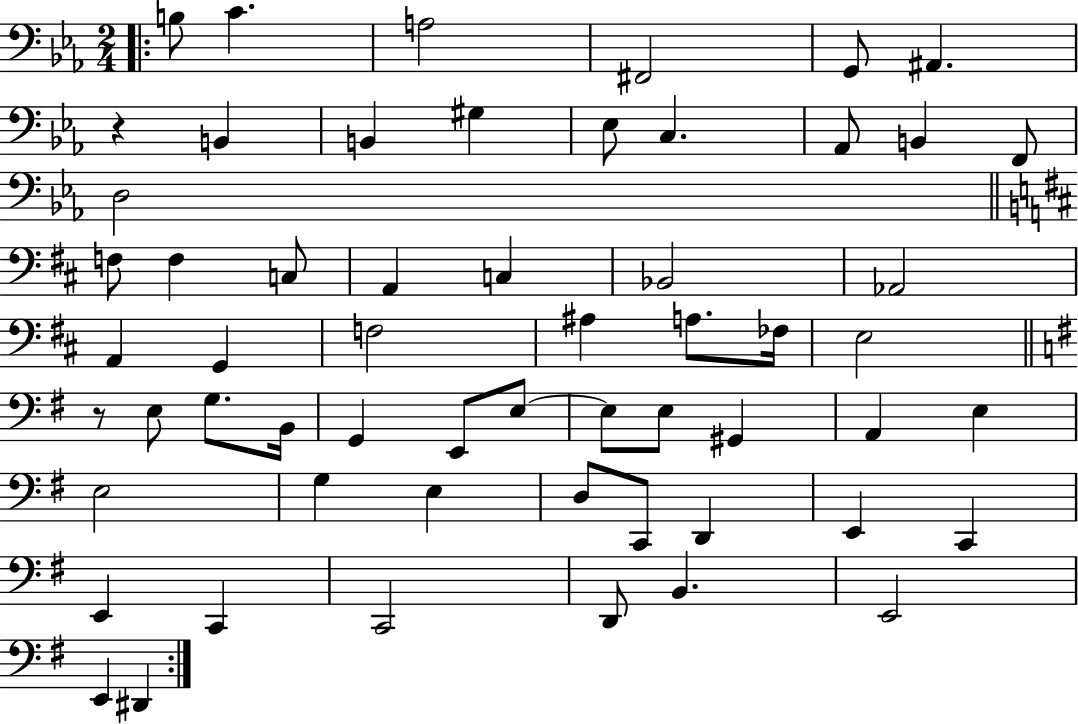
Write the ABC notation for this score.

X:1
T:
M:2/4
L:1/8
K:Eb clef=bass
|: =B, C3 | =A,4 | ^F,,4 | G,, ^A,,3 |
z2 =B,,2 | =B,,2 ^G,2 | E, C,3 | A,, =B,,2 F,, |
D,4 ||
K:D clef=bass
=F, =F,2 =C, | A,,2 =C,2 | _B,,4 | _A,,4 |
A,,2 G,,2 | =F,4 | ^A,2 =A,3/2 _F,/2 | E,4 ||
K:G clef=bass
z E, G,3/2 B,,/2 | G,,2 E,, E,- | E, E, ^G,,2 | A,,2 E,2 |
E,4 | G,2 E,2 | D, C,, D,,2 | E,,2 C,,2 |
E,,2 C,,2 | C,,4 | D,, B,,3 | E,,4 |
E,,2 ^D,,2 :|